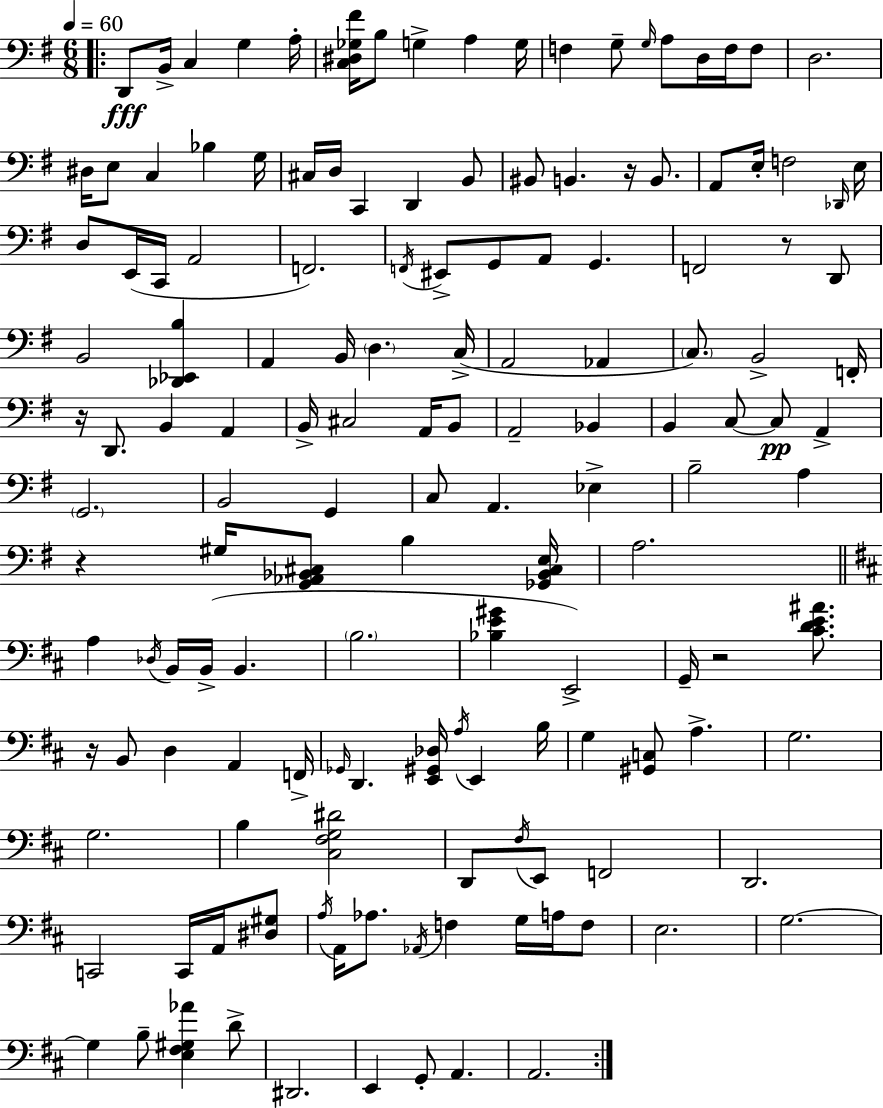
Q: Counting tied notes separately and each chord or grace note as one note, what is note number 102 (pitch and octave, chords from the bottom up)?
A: [E2,G#2,Db3]